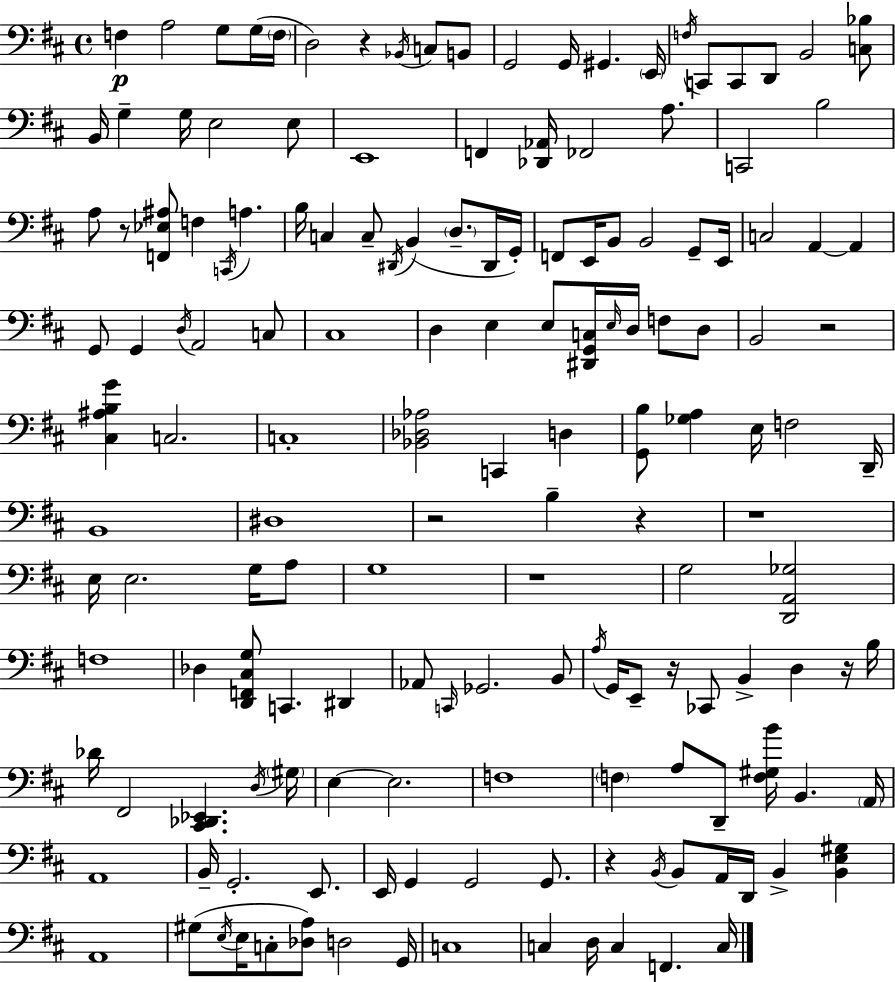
{
  \clef bass
  \time 4/4
  \defaultTimeSignature
  \key d \major
  f4\p a2 g8 g16( \parenthesize f16 | d2) r4 \acciaccatura { bes,16 } c8 b,8 | g,2 g,16 gis,4. \parenthesize e,16 | \acciaccatura { f16 } c,8 c,8 d,8 b,2 <c bes>8 | \break b,16 g4-- g16 e2 e8 | e,1 | f,4 <des, aes,>16 fes,2 a8. | c,2 b2 | \break a8 r8 <f, ees ais>8 f4 \acciaccatura { c,16 } a4. | b16 c4 c8-- \acciaccatura { dis,16 } b,4( \parenthesize d8.-- dis,16 g,16-.) | f,8 e,16 b,8 b,2 g,8-- e,16 | c2 a,4~ a,4 | \break g,8 g,4 \acciaccatura { d16 } a,2 c8 | cis1 | d4 e4 e8 <dis, g, c>16 \grace { e16 } d16 f8 d8 | b,2 r2 | \break <cis ais b g'>4 c2. | c1-. | <bes, des aes>2 c,4 d4 | <g, b>8 <ges a>4 e16 f2 d,16-- | \break b,1 | dis1 | r2 b4-- r4 | r1 | \break e16 e2. g16 a8 | g1 | r1 | g2 <d, a, ges>2 | \break f1 | des4 <d, f, cis g>8 c,4. dis,4 | aes,8 \grace { c,16 } ges,2. b,8 | \acciaccatura { a16 } g,16 e,8-- r16 ces,8 b,4-> d4 r16 b16 | \break des'16 fis,2 <cis, des, ees,>4. \acciaccatura { d16 } \parenthesize gis16 | e4~ e2. | f1 | \parenthesize f4 a8 d,8-- <f gis b'>16 b,4. \parenthesize a,16 | \break a,1 | b,16-- g,2.-. e,8. | e,16 g,4 g,2 g,8. | r4 \acciaccatura { b,16 } b,8 a,16 d,16 b,4-> <b, e gis>4 | \break a,1 | gis8( \acciaccatura { e16 } e16 c8-. <des a>8) d2 g,16 | c1 | c4 d16 c4 f,4. c16 | \break \bar "|."
}